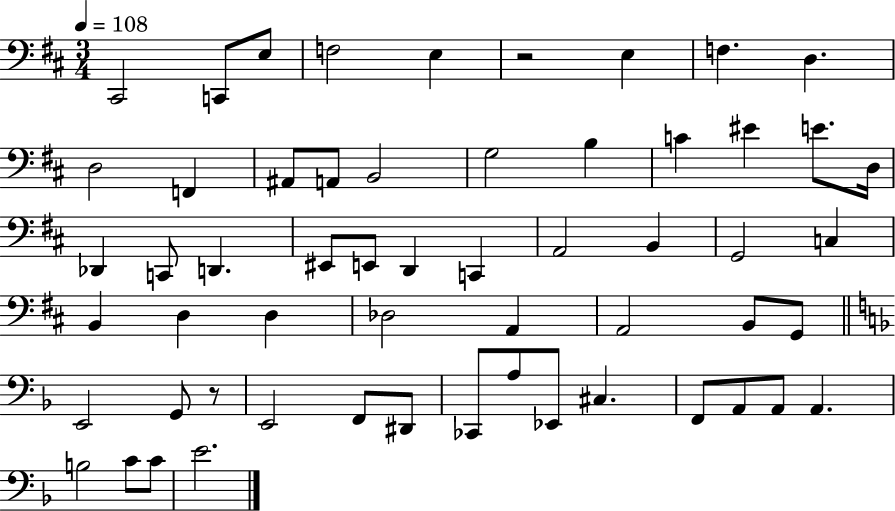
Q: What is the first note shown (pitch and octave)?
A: C#2